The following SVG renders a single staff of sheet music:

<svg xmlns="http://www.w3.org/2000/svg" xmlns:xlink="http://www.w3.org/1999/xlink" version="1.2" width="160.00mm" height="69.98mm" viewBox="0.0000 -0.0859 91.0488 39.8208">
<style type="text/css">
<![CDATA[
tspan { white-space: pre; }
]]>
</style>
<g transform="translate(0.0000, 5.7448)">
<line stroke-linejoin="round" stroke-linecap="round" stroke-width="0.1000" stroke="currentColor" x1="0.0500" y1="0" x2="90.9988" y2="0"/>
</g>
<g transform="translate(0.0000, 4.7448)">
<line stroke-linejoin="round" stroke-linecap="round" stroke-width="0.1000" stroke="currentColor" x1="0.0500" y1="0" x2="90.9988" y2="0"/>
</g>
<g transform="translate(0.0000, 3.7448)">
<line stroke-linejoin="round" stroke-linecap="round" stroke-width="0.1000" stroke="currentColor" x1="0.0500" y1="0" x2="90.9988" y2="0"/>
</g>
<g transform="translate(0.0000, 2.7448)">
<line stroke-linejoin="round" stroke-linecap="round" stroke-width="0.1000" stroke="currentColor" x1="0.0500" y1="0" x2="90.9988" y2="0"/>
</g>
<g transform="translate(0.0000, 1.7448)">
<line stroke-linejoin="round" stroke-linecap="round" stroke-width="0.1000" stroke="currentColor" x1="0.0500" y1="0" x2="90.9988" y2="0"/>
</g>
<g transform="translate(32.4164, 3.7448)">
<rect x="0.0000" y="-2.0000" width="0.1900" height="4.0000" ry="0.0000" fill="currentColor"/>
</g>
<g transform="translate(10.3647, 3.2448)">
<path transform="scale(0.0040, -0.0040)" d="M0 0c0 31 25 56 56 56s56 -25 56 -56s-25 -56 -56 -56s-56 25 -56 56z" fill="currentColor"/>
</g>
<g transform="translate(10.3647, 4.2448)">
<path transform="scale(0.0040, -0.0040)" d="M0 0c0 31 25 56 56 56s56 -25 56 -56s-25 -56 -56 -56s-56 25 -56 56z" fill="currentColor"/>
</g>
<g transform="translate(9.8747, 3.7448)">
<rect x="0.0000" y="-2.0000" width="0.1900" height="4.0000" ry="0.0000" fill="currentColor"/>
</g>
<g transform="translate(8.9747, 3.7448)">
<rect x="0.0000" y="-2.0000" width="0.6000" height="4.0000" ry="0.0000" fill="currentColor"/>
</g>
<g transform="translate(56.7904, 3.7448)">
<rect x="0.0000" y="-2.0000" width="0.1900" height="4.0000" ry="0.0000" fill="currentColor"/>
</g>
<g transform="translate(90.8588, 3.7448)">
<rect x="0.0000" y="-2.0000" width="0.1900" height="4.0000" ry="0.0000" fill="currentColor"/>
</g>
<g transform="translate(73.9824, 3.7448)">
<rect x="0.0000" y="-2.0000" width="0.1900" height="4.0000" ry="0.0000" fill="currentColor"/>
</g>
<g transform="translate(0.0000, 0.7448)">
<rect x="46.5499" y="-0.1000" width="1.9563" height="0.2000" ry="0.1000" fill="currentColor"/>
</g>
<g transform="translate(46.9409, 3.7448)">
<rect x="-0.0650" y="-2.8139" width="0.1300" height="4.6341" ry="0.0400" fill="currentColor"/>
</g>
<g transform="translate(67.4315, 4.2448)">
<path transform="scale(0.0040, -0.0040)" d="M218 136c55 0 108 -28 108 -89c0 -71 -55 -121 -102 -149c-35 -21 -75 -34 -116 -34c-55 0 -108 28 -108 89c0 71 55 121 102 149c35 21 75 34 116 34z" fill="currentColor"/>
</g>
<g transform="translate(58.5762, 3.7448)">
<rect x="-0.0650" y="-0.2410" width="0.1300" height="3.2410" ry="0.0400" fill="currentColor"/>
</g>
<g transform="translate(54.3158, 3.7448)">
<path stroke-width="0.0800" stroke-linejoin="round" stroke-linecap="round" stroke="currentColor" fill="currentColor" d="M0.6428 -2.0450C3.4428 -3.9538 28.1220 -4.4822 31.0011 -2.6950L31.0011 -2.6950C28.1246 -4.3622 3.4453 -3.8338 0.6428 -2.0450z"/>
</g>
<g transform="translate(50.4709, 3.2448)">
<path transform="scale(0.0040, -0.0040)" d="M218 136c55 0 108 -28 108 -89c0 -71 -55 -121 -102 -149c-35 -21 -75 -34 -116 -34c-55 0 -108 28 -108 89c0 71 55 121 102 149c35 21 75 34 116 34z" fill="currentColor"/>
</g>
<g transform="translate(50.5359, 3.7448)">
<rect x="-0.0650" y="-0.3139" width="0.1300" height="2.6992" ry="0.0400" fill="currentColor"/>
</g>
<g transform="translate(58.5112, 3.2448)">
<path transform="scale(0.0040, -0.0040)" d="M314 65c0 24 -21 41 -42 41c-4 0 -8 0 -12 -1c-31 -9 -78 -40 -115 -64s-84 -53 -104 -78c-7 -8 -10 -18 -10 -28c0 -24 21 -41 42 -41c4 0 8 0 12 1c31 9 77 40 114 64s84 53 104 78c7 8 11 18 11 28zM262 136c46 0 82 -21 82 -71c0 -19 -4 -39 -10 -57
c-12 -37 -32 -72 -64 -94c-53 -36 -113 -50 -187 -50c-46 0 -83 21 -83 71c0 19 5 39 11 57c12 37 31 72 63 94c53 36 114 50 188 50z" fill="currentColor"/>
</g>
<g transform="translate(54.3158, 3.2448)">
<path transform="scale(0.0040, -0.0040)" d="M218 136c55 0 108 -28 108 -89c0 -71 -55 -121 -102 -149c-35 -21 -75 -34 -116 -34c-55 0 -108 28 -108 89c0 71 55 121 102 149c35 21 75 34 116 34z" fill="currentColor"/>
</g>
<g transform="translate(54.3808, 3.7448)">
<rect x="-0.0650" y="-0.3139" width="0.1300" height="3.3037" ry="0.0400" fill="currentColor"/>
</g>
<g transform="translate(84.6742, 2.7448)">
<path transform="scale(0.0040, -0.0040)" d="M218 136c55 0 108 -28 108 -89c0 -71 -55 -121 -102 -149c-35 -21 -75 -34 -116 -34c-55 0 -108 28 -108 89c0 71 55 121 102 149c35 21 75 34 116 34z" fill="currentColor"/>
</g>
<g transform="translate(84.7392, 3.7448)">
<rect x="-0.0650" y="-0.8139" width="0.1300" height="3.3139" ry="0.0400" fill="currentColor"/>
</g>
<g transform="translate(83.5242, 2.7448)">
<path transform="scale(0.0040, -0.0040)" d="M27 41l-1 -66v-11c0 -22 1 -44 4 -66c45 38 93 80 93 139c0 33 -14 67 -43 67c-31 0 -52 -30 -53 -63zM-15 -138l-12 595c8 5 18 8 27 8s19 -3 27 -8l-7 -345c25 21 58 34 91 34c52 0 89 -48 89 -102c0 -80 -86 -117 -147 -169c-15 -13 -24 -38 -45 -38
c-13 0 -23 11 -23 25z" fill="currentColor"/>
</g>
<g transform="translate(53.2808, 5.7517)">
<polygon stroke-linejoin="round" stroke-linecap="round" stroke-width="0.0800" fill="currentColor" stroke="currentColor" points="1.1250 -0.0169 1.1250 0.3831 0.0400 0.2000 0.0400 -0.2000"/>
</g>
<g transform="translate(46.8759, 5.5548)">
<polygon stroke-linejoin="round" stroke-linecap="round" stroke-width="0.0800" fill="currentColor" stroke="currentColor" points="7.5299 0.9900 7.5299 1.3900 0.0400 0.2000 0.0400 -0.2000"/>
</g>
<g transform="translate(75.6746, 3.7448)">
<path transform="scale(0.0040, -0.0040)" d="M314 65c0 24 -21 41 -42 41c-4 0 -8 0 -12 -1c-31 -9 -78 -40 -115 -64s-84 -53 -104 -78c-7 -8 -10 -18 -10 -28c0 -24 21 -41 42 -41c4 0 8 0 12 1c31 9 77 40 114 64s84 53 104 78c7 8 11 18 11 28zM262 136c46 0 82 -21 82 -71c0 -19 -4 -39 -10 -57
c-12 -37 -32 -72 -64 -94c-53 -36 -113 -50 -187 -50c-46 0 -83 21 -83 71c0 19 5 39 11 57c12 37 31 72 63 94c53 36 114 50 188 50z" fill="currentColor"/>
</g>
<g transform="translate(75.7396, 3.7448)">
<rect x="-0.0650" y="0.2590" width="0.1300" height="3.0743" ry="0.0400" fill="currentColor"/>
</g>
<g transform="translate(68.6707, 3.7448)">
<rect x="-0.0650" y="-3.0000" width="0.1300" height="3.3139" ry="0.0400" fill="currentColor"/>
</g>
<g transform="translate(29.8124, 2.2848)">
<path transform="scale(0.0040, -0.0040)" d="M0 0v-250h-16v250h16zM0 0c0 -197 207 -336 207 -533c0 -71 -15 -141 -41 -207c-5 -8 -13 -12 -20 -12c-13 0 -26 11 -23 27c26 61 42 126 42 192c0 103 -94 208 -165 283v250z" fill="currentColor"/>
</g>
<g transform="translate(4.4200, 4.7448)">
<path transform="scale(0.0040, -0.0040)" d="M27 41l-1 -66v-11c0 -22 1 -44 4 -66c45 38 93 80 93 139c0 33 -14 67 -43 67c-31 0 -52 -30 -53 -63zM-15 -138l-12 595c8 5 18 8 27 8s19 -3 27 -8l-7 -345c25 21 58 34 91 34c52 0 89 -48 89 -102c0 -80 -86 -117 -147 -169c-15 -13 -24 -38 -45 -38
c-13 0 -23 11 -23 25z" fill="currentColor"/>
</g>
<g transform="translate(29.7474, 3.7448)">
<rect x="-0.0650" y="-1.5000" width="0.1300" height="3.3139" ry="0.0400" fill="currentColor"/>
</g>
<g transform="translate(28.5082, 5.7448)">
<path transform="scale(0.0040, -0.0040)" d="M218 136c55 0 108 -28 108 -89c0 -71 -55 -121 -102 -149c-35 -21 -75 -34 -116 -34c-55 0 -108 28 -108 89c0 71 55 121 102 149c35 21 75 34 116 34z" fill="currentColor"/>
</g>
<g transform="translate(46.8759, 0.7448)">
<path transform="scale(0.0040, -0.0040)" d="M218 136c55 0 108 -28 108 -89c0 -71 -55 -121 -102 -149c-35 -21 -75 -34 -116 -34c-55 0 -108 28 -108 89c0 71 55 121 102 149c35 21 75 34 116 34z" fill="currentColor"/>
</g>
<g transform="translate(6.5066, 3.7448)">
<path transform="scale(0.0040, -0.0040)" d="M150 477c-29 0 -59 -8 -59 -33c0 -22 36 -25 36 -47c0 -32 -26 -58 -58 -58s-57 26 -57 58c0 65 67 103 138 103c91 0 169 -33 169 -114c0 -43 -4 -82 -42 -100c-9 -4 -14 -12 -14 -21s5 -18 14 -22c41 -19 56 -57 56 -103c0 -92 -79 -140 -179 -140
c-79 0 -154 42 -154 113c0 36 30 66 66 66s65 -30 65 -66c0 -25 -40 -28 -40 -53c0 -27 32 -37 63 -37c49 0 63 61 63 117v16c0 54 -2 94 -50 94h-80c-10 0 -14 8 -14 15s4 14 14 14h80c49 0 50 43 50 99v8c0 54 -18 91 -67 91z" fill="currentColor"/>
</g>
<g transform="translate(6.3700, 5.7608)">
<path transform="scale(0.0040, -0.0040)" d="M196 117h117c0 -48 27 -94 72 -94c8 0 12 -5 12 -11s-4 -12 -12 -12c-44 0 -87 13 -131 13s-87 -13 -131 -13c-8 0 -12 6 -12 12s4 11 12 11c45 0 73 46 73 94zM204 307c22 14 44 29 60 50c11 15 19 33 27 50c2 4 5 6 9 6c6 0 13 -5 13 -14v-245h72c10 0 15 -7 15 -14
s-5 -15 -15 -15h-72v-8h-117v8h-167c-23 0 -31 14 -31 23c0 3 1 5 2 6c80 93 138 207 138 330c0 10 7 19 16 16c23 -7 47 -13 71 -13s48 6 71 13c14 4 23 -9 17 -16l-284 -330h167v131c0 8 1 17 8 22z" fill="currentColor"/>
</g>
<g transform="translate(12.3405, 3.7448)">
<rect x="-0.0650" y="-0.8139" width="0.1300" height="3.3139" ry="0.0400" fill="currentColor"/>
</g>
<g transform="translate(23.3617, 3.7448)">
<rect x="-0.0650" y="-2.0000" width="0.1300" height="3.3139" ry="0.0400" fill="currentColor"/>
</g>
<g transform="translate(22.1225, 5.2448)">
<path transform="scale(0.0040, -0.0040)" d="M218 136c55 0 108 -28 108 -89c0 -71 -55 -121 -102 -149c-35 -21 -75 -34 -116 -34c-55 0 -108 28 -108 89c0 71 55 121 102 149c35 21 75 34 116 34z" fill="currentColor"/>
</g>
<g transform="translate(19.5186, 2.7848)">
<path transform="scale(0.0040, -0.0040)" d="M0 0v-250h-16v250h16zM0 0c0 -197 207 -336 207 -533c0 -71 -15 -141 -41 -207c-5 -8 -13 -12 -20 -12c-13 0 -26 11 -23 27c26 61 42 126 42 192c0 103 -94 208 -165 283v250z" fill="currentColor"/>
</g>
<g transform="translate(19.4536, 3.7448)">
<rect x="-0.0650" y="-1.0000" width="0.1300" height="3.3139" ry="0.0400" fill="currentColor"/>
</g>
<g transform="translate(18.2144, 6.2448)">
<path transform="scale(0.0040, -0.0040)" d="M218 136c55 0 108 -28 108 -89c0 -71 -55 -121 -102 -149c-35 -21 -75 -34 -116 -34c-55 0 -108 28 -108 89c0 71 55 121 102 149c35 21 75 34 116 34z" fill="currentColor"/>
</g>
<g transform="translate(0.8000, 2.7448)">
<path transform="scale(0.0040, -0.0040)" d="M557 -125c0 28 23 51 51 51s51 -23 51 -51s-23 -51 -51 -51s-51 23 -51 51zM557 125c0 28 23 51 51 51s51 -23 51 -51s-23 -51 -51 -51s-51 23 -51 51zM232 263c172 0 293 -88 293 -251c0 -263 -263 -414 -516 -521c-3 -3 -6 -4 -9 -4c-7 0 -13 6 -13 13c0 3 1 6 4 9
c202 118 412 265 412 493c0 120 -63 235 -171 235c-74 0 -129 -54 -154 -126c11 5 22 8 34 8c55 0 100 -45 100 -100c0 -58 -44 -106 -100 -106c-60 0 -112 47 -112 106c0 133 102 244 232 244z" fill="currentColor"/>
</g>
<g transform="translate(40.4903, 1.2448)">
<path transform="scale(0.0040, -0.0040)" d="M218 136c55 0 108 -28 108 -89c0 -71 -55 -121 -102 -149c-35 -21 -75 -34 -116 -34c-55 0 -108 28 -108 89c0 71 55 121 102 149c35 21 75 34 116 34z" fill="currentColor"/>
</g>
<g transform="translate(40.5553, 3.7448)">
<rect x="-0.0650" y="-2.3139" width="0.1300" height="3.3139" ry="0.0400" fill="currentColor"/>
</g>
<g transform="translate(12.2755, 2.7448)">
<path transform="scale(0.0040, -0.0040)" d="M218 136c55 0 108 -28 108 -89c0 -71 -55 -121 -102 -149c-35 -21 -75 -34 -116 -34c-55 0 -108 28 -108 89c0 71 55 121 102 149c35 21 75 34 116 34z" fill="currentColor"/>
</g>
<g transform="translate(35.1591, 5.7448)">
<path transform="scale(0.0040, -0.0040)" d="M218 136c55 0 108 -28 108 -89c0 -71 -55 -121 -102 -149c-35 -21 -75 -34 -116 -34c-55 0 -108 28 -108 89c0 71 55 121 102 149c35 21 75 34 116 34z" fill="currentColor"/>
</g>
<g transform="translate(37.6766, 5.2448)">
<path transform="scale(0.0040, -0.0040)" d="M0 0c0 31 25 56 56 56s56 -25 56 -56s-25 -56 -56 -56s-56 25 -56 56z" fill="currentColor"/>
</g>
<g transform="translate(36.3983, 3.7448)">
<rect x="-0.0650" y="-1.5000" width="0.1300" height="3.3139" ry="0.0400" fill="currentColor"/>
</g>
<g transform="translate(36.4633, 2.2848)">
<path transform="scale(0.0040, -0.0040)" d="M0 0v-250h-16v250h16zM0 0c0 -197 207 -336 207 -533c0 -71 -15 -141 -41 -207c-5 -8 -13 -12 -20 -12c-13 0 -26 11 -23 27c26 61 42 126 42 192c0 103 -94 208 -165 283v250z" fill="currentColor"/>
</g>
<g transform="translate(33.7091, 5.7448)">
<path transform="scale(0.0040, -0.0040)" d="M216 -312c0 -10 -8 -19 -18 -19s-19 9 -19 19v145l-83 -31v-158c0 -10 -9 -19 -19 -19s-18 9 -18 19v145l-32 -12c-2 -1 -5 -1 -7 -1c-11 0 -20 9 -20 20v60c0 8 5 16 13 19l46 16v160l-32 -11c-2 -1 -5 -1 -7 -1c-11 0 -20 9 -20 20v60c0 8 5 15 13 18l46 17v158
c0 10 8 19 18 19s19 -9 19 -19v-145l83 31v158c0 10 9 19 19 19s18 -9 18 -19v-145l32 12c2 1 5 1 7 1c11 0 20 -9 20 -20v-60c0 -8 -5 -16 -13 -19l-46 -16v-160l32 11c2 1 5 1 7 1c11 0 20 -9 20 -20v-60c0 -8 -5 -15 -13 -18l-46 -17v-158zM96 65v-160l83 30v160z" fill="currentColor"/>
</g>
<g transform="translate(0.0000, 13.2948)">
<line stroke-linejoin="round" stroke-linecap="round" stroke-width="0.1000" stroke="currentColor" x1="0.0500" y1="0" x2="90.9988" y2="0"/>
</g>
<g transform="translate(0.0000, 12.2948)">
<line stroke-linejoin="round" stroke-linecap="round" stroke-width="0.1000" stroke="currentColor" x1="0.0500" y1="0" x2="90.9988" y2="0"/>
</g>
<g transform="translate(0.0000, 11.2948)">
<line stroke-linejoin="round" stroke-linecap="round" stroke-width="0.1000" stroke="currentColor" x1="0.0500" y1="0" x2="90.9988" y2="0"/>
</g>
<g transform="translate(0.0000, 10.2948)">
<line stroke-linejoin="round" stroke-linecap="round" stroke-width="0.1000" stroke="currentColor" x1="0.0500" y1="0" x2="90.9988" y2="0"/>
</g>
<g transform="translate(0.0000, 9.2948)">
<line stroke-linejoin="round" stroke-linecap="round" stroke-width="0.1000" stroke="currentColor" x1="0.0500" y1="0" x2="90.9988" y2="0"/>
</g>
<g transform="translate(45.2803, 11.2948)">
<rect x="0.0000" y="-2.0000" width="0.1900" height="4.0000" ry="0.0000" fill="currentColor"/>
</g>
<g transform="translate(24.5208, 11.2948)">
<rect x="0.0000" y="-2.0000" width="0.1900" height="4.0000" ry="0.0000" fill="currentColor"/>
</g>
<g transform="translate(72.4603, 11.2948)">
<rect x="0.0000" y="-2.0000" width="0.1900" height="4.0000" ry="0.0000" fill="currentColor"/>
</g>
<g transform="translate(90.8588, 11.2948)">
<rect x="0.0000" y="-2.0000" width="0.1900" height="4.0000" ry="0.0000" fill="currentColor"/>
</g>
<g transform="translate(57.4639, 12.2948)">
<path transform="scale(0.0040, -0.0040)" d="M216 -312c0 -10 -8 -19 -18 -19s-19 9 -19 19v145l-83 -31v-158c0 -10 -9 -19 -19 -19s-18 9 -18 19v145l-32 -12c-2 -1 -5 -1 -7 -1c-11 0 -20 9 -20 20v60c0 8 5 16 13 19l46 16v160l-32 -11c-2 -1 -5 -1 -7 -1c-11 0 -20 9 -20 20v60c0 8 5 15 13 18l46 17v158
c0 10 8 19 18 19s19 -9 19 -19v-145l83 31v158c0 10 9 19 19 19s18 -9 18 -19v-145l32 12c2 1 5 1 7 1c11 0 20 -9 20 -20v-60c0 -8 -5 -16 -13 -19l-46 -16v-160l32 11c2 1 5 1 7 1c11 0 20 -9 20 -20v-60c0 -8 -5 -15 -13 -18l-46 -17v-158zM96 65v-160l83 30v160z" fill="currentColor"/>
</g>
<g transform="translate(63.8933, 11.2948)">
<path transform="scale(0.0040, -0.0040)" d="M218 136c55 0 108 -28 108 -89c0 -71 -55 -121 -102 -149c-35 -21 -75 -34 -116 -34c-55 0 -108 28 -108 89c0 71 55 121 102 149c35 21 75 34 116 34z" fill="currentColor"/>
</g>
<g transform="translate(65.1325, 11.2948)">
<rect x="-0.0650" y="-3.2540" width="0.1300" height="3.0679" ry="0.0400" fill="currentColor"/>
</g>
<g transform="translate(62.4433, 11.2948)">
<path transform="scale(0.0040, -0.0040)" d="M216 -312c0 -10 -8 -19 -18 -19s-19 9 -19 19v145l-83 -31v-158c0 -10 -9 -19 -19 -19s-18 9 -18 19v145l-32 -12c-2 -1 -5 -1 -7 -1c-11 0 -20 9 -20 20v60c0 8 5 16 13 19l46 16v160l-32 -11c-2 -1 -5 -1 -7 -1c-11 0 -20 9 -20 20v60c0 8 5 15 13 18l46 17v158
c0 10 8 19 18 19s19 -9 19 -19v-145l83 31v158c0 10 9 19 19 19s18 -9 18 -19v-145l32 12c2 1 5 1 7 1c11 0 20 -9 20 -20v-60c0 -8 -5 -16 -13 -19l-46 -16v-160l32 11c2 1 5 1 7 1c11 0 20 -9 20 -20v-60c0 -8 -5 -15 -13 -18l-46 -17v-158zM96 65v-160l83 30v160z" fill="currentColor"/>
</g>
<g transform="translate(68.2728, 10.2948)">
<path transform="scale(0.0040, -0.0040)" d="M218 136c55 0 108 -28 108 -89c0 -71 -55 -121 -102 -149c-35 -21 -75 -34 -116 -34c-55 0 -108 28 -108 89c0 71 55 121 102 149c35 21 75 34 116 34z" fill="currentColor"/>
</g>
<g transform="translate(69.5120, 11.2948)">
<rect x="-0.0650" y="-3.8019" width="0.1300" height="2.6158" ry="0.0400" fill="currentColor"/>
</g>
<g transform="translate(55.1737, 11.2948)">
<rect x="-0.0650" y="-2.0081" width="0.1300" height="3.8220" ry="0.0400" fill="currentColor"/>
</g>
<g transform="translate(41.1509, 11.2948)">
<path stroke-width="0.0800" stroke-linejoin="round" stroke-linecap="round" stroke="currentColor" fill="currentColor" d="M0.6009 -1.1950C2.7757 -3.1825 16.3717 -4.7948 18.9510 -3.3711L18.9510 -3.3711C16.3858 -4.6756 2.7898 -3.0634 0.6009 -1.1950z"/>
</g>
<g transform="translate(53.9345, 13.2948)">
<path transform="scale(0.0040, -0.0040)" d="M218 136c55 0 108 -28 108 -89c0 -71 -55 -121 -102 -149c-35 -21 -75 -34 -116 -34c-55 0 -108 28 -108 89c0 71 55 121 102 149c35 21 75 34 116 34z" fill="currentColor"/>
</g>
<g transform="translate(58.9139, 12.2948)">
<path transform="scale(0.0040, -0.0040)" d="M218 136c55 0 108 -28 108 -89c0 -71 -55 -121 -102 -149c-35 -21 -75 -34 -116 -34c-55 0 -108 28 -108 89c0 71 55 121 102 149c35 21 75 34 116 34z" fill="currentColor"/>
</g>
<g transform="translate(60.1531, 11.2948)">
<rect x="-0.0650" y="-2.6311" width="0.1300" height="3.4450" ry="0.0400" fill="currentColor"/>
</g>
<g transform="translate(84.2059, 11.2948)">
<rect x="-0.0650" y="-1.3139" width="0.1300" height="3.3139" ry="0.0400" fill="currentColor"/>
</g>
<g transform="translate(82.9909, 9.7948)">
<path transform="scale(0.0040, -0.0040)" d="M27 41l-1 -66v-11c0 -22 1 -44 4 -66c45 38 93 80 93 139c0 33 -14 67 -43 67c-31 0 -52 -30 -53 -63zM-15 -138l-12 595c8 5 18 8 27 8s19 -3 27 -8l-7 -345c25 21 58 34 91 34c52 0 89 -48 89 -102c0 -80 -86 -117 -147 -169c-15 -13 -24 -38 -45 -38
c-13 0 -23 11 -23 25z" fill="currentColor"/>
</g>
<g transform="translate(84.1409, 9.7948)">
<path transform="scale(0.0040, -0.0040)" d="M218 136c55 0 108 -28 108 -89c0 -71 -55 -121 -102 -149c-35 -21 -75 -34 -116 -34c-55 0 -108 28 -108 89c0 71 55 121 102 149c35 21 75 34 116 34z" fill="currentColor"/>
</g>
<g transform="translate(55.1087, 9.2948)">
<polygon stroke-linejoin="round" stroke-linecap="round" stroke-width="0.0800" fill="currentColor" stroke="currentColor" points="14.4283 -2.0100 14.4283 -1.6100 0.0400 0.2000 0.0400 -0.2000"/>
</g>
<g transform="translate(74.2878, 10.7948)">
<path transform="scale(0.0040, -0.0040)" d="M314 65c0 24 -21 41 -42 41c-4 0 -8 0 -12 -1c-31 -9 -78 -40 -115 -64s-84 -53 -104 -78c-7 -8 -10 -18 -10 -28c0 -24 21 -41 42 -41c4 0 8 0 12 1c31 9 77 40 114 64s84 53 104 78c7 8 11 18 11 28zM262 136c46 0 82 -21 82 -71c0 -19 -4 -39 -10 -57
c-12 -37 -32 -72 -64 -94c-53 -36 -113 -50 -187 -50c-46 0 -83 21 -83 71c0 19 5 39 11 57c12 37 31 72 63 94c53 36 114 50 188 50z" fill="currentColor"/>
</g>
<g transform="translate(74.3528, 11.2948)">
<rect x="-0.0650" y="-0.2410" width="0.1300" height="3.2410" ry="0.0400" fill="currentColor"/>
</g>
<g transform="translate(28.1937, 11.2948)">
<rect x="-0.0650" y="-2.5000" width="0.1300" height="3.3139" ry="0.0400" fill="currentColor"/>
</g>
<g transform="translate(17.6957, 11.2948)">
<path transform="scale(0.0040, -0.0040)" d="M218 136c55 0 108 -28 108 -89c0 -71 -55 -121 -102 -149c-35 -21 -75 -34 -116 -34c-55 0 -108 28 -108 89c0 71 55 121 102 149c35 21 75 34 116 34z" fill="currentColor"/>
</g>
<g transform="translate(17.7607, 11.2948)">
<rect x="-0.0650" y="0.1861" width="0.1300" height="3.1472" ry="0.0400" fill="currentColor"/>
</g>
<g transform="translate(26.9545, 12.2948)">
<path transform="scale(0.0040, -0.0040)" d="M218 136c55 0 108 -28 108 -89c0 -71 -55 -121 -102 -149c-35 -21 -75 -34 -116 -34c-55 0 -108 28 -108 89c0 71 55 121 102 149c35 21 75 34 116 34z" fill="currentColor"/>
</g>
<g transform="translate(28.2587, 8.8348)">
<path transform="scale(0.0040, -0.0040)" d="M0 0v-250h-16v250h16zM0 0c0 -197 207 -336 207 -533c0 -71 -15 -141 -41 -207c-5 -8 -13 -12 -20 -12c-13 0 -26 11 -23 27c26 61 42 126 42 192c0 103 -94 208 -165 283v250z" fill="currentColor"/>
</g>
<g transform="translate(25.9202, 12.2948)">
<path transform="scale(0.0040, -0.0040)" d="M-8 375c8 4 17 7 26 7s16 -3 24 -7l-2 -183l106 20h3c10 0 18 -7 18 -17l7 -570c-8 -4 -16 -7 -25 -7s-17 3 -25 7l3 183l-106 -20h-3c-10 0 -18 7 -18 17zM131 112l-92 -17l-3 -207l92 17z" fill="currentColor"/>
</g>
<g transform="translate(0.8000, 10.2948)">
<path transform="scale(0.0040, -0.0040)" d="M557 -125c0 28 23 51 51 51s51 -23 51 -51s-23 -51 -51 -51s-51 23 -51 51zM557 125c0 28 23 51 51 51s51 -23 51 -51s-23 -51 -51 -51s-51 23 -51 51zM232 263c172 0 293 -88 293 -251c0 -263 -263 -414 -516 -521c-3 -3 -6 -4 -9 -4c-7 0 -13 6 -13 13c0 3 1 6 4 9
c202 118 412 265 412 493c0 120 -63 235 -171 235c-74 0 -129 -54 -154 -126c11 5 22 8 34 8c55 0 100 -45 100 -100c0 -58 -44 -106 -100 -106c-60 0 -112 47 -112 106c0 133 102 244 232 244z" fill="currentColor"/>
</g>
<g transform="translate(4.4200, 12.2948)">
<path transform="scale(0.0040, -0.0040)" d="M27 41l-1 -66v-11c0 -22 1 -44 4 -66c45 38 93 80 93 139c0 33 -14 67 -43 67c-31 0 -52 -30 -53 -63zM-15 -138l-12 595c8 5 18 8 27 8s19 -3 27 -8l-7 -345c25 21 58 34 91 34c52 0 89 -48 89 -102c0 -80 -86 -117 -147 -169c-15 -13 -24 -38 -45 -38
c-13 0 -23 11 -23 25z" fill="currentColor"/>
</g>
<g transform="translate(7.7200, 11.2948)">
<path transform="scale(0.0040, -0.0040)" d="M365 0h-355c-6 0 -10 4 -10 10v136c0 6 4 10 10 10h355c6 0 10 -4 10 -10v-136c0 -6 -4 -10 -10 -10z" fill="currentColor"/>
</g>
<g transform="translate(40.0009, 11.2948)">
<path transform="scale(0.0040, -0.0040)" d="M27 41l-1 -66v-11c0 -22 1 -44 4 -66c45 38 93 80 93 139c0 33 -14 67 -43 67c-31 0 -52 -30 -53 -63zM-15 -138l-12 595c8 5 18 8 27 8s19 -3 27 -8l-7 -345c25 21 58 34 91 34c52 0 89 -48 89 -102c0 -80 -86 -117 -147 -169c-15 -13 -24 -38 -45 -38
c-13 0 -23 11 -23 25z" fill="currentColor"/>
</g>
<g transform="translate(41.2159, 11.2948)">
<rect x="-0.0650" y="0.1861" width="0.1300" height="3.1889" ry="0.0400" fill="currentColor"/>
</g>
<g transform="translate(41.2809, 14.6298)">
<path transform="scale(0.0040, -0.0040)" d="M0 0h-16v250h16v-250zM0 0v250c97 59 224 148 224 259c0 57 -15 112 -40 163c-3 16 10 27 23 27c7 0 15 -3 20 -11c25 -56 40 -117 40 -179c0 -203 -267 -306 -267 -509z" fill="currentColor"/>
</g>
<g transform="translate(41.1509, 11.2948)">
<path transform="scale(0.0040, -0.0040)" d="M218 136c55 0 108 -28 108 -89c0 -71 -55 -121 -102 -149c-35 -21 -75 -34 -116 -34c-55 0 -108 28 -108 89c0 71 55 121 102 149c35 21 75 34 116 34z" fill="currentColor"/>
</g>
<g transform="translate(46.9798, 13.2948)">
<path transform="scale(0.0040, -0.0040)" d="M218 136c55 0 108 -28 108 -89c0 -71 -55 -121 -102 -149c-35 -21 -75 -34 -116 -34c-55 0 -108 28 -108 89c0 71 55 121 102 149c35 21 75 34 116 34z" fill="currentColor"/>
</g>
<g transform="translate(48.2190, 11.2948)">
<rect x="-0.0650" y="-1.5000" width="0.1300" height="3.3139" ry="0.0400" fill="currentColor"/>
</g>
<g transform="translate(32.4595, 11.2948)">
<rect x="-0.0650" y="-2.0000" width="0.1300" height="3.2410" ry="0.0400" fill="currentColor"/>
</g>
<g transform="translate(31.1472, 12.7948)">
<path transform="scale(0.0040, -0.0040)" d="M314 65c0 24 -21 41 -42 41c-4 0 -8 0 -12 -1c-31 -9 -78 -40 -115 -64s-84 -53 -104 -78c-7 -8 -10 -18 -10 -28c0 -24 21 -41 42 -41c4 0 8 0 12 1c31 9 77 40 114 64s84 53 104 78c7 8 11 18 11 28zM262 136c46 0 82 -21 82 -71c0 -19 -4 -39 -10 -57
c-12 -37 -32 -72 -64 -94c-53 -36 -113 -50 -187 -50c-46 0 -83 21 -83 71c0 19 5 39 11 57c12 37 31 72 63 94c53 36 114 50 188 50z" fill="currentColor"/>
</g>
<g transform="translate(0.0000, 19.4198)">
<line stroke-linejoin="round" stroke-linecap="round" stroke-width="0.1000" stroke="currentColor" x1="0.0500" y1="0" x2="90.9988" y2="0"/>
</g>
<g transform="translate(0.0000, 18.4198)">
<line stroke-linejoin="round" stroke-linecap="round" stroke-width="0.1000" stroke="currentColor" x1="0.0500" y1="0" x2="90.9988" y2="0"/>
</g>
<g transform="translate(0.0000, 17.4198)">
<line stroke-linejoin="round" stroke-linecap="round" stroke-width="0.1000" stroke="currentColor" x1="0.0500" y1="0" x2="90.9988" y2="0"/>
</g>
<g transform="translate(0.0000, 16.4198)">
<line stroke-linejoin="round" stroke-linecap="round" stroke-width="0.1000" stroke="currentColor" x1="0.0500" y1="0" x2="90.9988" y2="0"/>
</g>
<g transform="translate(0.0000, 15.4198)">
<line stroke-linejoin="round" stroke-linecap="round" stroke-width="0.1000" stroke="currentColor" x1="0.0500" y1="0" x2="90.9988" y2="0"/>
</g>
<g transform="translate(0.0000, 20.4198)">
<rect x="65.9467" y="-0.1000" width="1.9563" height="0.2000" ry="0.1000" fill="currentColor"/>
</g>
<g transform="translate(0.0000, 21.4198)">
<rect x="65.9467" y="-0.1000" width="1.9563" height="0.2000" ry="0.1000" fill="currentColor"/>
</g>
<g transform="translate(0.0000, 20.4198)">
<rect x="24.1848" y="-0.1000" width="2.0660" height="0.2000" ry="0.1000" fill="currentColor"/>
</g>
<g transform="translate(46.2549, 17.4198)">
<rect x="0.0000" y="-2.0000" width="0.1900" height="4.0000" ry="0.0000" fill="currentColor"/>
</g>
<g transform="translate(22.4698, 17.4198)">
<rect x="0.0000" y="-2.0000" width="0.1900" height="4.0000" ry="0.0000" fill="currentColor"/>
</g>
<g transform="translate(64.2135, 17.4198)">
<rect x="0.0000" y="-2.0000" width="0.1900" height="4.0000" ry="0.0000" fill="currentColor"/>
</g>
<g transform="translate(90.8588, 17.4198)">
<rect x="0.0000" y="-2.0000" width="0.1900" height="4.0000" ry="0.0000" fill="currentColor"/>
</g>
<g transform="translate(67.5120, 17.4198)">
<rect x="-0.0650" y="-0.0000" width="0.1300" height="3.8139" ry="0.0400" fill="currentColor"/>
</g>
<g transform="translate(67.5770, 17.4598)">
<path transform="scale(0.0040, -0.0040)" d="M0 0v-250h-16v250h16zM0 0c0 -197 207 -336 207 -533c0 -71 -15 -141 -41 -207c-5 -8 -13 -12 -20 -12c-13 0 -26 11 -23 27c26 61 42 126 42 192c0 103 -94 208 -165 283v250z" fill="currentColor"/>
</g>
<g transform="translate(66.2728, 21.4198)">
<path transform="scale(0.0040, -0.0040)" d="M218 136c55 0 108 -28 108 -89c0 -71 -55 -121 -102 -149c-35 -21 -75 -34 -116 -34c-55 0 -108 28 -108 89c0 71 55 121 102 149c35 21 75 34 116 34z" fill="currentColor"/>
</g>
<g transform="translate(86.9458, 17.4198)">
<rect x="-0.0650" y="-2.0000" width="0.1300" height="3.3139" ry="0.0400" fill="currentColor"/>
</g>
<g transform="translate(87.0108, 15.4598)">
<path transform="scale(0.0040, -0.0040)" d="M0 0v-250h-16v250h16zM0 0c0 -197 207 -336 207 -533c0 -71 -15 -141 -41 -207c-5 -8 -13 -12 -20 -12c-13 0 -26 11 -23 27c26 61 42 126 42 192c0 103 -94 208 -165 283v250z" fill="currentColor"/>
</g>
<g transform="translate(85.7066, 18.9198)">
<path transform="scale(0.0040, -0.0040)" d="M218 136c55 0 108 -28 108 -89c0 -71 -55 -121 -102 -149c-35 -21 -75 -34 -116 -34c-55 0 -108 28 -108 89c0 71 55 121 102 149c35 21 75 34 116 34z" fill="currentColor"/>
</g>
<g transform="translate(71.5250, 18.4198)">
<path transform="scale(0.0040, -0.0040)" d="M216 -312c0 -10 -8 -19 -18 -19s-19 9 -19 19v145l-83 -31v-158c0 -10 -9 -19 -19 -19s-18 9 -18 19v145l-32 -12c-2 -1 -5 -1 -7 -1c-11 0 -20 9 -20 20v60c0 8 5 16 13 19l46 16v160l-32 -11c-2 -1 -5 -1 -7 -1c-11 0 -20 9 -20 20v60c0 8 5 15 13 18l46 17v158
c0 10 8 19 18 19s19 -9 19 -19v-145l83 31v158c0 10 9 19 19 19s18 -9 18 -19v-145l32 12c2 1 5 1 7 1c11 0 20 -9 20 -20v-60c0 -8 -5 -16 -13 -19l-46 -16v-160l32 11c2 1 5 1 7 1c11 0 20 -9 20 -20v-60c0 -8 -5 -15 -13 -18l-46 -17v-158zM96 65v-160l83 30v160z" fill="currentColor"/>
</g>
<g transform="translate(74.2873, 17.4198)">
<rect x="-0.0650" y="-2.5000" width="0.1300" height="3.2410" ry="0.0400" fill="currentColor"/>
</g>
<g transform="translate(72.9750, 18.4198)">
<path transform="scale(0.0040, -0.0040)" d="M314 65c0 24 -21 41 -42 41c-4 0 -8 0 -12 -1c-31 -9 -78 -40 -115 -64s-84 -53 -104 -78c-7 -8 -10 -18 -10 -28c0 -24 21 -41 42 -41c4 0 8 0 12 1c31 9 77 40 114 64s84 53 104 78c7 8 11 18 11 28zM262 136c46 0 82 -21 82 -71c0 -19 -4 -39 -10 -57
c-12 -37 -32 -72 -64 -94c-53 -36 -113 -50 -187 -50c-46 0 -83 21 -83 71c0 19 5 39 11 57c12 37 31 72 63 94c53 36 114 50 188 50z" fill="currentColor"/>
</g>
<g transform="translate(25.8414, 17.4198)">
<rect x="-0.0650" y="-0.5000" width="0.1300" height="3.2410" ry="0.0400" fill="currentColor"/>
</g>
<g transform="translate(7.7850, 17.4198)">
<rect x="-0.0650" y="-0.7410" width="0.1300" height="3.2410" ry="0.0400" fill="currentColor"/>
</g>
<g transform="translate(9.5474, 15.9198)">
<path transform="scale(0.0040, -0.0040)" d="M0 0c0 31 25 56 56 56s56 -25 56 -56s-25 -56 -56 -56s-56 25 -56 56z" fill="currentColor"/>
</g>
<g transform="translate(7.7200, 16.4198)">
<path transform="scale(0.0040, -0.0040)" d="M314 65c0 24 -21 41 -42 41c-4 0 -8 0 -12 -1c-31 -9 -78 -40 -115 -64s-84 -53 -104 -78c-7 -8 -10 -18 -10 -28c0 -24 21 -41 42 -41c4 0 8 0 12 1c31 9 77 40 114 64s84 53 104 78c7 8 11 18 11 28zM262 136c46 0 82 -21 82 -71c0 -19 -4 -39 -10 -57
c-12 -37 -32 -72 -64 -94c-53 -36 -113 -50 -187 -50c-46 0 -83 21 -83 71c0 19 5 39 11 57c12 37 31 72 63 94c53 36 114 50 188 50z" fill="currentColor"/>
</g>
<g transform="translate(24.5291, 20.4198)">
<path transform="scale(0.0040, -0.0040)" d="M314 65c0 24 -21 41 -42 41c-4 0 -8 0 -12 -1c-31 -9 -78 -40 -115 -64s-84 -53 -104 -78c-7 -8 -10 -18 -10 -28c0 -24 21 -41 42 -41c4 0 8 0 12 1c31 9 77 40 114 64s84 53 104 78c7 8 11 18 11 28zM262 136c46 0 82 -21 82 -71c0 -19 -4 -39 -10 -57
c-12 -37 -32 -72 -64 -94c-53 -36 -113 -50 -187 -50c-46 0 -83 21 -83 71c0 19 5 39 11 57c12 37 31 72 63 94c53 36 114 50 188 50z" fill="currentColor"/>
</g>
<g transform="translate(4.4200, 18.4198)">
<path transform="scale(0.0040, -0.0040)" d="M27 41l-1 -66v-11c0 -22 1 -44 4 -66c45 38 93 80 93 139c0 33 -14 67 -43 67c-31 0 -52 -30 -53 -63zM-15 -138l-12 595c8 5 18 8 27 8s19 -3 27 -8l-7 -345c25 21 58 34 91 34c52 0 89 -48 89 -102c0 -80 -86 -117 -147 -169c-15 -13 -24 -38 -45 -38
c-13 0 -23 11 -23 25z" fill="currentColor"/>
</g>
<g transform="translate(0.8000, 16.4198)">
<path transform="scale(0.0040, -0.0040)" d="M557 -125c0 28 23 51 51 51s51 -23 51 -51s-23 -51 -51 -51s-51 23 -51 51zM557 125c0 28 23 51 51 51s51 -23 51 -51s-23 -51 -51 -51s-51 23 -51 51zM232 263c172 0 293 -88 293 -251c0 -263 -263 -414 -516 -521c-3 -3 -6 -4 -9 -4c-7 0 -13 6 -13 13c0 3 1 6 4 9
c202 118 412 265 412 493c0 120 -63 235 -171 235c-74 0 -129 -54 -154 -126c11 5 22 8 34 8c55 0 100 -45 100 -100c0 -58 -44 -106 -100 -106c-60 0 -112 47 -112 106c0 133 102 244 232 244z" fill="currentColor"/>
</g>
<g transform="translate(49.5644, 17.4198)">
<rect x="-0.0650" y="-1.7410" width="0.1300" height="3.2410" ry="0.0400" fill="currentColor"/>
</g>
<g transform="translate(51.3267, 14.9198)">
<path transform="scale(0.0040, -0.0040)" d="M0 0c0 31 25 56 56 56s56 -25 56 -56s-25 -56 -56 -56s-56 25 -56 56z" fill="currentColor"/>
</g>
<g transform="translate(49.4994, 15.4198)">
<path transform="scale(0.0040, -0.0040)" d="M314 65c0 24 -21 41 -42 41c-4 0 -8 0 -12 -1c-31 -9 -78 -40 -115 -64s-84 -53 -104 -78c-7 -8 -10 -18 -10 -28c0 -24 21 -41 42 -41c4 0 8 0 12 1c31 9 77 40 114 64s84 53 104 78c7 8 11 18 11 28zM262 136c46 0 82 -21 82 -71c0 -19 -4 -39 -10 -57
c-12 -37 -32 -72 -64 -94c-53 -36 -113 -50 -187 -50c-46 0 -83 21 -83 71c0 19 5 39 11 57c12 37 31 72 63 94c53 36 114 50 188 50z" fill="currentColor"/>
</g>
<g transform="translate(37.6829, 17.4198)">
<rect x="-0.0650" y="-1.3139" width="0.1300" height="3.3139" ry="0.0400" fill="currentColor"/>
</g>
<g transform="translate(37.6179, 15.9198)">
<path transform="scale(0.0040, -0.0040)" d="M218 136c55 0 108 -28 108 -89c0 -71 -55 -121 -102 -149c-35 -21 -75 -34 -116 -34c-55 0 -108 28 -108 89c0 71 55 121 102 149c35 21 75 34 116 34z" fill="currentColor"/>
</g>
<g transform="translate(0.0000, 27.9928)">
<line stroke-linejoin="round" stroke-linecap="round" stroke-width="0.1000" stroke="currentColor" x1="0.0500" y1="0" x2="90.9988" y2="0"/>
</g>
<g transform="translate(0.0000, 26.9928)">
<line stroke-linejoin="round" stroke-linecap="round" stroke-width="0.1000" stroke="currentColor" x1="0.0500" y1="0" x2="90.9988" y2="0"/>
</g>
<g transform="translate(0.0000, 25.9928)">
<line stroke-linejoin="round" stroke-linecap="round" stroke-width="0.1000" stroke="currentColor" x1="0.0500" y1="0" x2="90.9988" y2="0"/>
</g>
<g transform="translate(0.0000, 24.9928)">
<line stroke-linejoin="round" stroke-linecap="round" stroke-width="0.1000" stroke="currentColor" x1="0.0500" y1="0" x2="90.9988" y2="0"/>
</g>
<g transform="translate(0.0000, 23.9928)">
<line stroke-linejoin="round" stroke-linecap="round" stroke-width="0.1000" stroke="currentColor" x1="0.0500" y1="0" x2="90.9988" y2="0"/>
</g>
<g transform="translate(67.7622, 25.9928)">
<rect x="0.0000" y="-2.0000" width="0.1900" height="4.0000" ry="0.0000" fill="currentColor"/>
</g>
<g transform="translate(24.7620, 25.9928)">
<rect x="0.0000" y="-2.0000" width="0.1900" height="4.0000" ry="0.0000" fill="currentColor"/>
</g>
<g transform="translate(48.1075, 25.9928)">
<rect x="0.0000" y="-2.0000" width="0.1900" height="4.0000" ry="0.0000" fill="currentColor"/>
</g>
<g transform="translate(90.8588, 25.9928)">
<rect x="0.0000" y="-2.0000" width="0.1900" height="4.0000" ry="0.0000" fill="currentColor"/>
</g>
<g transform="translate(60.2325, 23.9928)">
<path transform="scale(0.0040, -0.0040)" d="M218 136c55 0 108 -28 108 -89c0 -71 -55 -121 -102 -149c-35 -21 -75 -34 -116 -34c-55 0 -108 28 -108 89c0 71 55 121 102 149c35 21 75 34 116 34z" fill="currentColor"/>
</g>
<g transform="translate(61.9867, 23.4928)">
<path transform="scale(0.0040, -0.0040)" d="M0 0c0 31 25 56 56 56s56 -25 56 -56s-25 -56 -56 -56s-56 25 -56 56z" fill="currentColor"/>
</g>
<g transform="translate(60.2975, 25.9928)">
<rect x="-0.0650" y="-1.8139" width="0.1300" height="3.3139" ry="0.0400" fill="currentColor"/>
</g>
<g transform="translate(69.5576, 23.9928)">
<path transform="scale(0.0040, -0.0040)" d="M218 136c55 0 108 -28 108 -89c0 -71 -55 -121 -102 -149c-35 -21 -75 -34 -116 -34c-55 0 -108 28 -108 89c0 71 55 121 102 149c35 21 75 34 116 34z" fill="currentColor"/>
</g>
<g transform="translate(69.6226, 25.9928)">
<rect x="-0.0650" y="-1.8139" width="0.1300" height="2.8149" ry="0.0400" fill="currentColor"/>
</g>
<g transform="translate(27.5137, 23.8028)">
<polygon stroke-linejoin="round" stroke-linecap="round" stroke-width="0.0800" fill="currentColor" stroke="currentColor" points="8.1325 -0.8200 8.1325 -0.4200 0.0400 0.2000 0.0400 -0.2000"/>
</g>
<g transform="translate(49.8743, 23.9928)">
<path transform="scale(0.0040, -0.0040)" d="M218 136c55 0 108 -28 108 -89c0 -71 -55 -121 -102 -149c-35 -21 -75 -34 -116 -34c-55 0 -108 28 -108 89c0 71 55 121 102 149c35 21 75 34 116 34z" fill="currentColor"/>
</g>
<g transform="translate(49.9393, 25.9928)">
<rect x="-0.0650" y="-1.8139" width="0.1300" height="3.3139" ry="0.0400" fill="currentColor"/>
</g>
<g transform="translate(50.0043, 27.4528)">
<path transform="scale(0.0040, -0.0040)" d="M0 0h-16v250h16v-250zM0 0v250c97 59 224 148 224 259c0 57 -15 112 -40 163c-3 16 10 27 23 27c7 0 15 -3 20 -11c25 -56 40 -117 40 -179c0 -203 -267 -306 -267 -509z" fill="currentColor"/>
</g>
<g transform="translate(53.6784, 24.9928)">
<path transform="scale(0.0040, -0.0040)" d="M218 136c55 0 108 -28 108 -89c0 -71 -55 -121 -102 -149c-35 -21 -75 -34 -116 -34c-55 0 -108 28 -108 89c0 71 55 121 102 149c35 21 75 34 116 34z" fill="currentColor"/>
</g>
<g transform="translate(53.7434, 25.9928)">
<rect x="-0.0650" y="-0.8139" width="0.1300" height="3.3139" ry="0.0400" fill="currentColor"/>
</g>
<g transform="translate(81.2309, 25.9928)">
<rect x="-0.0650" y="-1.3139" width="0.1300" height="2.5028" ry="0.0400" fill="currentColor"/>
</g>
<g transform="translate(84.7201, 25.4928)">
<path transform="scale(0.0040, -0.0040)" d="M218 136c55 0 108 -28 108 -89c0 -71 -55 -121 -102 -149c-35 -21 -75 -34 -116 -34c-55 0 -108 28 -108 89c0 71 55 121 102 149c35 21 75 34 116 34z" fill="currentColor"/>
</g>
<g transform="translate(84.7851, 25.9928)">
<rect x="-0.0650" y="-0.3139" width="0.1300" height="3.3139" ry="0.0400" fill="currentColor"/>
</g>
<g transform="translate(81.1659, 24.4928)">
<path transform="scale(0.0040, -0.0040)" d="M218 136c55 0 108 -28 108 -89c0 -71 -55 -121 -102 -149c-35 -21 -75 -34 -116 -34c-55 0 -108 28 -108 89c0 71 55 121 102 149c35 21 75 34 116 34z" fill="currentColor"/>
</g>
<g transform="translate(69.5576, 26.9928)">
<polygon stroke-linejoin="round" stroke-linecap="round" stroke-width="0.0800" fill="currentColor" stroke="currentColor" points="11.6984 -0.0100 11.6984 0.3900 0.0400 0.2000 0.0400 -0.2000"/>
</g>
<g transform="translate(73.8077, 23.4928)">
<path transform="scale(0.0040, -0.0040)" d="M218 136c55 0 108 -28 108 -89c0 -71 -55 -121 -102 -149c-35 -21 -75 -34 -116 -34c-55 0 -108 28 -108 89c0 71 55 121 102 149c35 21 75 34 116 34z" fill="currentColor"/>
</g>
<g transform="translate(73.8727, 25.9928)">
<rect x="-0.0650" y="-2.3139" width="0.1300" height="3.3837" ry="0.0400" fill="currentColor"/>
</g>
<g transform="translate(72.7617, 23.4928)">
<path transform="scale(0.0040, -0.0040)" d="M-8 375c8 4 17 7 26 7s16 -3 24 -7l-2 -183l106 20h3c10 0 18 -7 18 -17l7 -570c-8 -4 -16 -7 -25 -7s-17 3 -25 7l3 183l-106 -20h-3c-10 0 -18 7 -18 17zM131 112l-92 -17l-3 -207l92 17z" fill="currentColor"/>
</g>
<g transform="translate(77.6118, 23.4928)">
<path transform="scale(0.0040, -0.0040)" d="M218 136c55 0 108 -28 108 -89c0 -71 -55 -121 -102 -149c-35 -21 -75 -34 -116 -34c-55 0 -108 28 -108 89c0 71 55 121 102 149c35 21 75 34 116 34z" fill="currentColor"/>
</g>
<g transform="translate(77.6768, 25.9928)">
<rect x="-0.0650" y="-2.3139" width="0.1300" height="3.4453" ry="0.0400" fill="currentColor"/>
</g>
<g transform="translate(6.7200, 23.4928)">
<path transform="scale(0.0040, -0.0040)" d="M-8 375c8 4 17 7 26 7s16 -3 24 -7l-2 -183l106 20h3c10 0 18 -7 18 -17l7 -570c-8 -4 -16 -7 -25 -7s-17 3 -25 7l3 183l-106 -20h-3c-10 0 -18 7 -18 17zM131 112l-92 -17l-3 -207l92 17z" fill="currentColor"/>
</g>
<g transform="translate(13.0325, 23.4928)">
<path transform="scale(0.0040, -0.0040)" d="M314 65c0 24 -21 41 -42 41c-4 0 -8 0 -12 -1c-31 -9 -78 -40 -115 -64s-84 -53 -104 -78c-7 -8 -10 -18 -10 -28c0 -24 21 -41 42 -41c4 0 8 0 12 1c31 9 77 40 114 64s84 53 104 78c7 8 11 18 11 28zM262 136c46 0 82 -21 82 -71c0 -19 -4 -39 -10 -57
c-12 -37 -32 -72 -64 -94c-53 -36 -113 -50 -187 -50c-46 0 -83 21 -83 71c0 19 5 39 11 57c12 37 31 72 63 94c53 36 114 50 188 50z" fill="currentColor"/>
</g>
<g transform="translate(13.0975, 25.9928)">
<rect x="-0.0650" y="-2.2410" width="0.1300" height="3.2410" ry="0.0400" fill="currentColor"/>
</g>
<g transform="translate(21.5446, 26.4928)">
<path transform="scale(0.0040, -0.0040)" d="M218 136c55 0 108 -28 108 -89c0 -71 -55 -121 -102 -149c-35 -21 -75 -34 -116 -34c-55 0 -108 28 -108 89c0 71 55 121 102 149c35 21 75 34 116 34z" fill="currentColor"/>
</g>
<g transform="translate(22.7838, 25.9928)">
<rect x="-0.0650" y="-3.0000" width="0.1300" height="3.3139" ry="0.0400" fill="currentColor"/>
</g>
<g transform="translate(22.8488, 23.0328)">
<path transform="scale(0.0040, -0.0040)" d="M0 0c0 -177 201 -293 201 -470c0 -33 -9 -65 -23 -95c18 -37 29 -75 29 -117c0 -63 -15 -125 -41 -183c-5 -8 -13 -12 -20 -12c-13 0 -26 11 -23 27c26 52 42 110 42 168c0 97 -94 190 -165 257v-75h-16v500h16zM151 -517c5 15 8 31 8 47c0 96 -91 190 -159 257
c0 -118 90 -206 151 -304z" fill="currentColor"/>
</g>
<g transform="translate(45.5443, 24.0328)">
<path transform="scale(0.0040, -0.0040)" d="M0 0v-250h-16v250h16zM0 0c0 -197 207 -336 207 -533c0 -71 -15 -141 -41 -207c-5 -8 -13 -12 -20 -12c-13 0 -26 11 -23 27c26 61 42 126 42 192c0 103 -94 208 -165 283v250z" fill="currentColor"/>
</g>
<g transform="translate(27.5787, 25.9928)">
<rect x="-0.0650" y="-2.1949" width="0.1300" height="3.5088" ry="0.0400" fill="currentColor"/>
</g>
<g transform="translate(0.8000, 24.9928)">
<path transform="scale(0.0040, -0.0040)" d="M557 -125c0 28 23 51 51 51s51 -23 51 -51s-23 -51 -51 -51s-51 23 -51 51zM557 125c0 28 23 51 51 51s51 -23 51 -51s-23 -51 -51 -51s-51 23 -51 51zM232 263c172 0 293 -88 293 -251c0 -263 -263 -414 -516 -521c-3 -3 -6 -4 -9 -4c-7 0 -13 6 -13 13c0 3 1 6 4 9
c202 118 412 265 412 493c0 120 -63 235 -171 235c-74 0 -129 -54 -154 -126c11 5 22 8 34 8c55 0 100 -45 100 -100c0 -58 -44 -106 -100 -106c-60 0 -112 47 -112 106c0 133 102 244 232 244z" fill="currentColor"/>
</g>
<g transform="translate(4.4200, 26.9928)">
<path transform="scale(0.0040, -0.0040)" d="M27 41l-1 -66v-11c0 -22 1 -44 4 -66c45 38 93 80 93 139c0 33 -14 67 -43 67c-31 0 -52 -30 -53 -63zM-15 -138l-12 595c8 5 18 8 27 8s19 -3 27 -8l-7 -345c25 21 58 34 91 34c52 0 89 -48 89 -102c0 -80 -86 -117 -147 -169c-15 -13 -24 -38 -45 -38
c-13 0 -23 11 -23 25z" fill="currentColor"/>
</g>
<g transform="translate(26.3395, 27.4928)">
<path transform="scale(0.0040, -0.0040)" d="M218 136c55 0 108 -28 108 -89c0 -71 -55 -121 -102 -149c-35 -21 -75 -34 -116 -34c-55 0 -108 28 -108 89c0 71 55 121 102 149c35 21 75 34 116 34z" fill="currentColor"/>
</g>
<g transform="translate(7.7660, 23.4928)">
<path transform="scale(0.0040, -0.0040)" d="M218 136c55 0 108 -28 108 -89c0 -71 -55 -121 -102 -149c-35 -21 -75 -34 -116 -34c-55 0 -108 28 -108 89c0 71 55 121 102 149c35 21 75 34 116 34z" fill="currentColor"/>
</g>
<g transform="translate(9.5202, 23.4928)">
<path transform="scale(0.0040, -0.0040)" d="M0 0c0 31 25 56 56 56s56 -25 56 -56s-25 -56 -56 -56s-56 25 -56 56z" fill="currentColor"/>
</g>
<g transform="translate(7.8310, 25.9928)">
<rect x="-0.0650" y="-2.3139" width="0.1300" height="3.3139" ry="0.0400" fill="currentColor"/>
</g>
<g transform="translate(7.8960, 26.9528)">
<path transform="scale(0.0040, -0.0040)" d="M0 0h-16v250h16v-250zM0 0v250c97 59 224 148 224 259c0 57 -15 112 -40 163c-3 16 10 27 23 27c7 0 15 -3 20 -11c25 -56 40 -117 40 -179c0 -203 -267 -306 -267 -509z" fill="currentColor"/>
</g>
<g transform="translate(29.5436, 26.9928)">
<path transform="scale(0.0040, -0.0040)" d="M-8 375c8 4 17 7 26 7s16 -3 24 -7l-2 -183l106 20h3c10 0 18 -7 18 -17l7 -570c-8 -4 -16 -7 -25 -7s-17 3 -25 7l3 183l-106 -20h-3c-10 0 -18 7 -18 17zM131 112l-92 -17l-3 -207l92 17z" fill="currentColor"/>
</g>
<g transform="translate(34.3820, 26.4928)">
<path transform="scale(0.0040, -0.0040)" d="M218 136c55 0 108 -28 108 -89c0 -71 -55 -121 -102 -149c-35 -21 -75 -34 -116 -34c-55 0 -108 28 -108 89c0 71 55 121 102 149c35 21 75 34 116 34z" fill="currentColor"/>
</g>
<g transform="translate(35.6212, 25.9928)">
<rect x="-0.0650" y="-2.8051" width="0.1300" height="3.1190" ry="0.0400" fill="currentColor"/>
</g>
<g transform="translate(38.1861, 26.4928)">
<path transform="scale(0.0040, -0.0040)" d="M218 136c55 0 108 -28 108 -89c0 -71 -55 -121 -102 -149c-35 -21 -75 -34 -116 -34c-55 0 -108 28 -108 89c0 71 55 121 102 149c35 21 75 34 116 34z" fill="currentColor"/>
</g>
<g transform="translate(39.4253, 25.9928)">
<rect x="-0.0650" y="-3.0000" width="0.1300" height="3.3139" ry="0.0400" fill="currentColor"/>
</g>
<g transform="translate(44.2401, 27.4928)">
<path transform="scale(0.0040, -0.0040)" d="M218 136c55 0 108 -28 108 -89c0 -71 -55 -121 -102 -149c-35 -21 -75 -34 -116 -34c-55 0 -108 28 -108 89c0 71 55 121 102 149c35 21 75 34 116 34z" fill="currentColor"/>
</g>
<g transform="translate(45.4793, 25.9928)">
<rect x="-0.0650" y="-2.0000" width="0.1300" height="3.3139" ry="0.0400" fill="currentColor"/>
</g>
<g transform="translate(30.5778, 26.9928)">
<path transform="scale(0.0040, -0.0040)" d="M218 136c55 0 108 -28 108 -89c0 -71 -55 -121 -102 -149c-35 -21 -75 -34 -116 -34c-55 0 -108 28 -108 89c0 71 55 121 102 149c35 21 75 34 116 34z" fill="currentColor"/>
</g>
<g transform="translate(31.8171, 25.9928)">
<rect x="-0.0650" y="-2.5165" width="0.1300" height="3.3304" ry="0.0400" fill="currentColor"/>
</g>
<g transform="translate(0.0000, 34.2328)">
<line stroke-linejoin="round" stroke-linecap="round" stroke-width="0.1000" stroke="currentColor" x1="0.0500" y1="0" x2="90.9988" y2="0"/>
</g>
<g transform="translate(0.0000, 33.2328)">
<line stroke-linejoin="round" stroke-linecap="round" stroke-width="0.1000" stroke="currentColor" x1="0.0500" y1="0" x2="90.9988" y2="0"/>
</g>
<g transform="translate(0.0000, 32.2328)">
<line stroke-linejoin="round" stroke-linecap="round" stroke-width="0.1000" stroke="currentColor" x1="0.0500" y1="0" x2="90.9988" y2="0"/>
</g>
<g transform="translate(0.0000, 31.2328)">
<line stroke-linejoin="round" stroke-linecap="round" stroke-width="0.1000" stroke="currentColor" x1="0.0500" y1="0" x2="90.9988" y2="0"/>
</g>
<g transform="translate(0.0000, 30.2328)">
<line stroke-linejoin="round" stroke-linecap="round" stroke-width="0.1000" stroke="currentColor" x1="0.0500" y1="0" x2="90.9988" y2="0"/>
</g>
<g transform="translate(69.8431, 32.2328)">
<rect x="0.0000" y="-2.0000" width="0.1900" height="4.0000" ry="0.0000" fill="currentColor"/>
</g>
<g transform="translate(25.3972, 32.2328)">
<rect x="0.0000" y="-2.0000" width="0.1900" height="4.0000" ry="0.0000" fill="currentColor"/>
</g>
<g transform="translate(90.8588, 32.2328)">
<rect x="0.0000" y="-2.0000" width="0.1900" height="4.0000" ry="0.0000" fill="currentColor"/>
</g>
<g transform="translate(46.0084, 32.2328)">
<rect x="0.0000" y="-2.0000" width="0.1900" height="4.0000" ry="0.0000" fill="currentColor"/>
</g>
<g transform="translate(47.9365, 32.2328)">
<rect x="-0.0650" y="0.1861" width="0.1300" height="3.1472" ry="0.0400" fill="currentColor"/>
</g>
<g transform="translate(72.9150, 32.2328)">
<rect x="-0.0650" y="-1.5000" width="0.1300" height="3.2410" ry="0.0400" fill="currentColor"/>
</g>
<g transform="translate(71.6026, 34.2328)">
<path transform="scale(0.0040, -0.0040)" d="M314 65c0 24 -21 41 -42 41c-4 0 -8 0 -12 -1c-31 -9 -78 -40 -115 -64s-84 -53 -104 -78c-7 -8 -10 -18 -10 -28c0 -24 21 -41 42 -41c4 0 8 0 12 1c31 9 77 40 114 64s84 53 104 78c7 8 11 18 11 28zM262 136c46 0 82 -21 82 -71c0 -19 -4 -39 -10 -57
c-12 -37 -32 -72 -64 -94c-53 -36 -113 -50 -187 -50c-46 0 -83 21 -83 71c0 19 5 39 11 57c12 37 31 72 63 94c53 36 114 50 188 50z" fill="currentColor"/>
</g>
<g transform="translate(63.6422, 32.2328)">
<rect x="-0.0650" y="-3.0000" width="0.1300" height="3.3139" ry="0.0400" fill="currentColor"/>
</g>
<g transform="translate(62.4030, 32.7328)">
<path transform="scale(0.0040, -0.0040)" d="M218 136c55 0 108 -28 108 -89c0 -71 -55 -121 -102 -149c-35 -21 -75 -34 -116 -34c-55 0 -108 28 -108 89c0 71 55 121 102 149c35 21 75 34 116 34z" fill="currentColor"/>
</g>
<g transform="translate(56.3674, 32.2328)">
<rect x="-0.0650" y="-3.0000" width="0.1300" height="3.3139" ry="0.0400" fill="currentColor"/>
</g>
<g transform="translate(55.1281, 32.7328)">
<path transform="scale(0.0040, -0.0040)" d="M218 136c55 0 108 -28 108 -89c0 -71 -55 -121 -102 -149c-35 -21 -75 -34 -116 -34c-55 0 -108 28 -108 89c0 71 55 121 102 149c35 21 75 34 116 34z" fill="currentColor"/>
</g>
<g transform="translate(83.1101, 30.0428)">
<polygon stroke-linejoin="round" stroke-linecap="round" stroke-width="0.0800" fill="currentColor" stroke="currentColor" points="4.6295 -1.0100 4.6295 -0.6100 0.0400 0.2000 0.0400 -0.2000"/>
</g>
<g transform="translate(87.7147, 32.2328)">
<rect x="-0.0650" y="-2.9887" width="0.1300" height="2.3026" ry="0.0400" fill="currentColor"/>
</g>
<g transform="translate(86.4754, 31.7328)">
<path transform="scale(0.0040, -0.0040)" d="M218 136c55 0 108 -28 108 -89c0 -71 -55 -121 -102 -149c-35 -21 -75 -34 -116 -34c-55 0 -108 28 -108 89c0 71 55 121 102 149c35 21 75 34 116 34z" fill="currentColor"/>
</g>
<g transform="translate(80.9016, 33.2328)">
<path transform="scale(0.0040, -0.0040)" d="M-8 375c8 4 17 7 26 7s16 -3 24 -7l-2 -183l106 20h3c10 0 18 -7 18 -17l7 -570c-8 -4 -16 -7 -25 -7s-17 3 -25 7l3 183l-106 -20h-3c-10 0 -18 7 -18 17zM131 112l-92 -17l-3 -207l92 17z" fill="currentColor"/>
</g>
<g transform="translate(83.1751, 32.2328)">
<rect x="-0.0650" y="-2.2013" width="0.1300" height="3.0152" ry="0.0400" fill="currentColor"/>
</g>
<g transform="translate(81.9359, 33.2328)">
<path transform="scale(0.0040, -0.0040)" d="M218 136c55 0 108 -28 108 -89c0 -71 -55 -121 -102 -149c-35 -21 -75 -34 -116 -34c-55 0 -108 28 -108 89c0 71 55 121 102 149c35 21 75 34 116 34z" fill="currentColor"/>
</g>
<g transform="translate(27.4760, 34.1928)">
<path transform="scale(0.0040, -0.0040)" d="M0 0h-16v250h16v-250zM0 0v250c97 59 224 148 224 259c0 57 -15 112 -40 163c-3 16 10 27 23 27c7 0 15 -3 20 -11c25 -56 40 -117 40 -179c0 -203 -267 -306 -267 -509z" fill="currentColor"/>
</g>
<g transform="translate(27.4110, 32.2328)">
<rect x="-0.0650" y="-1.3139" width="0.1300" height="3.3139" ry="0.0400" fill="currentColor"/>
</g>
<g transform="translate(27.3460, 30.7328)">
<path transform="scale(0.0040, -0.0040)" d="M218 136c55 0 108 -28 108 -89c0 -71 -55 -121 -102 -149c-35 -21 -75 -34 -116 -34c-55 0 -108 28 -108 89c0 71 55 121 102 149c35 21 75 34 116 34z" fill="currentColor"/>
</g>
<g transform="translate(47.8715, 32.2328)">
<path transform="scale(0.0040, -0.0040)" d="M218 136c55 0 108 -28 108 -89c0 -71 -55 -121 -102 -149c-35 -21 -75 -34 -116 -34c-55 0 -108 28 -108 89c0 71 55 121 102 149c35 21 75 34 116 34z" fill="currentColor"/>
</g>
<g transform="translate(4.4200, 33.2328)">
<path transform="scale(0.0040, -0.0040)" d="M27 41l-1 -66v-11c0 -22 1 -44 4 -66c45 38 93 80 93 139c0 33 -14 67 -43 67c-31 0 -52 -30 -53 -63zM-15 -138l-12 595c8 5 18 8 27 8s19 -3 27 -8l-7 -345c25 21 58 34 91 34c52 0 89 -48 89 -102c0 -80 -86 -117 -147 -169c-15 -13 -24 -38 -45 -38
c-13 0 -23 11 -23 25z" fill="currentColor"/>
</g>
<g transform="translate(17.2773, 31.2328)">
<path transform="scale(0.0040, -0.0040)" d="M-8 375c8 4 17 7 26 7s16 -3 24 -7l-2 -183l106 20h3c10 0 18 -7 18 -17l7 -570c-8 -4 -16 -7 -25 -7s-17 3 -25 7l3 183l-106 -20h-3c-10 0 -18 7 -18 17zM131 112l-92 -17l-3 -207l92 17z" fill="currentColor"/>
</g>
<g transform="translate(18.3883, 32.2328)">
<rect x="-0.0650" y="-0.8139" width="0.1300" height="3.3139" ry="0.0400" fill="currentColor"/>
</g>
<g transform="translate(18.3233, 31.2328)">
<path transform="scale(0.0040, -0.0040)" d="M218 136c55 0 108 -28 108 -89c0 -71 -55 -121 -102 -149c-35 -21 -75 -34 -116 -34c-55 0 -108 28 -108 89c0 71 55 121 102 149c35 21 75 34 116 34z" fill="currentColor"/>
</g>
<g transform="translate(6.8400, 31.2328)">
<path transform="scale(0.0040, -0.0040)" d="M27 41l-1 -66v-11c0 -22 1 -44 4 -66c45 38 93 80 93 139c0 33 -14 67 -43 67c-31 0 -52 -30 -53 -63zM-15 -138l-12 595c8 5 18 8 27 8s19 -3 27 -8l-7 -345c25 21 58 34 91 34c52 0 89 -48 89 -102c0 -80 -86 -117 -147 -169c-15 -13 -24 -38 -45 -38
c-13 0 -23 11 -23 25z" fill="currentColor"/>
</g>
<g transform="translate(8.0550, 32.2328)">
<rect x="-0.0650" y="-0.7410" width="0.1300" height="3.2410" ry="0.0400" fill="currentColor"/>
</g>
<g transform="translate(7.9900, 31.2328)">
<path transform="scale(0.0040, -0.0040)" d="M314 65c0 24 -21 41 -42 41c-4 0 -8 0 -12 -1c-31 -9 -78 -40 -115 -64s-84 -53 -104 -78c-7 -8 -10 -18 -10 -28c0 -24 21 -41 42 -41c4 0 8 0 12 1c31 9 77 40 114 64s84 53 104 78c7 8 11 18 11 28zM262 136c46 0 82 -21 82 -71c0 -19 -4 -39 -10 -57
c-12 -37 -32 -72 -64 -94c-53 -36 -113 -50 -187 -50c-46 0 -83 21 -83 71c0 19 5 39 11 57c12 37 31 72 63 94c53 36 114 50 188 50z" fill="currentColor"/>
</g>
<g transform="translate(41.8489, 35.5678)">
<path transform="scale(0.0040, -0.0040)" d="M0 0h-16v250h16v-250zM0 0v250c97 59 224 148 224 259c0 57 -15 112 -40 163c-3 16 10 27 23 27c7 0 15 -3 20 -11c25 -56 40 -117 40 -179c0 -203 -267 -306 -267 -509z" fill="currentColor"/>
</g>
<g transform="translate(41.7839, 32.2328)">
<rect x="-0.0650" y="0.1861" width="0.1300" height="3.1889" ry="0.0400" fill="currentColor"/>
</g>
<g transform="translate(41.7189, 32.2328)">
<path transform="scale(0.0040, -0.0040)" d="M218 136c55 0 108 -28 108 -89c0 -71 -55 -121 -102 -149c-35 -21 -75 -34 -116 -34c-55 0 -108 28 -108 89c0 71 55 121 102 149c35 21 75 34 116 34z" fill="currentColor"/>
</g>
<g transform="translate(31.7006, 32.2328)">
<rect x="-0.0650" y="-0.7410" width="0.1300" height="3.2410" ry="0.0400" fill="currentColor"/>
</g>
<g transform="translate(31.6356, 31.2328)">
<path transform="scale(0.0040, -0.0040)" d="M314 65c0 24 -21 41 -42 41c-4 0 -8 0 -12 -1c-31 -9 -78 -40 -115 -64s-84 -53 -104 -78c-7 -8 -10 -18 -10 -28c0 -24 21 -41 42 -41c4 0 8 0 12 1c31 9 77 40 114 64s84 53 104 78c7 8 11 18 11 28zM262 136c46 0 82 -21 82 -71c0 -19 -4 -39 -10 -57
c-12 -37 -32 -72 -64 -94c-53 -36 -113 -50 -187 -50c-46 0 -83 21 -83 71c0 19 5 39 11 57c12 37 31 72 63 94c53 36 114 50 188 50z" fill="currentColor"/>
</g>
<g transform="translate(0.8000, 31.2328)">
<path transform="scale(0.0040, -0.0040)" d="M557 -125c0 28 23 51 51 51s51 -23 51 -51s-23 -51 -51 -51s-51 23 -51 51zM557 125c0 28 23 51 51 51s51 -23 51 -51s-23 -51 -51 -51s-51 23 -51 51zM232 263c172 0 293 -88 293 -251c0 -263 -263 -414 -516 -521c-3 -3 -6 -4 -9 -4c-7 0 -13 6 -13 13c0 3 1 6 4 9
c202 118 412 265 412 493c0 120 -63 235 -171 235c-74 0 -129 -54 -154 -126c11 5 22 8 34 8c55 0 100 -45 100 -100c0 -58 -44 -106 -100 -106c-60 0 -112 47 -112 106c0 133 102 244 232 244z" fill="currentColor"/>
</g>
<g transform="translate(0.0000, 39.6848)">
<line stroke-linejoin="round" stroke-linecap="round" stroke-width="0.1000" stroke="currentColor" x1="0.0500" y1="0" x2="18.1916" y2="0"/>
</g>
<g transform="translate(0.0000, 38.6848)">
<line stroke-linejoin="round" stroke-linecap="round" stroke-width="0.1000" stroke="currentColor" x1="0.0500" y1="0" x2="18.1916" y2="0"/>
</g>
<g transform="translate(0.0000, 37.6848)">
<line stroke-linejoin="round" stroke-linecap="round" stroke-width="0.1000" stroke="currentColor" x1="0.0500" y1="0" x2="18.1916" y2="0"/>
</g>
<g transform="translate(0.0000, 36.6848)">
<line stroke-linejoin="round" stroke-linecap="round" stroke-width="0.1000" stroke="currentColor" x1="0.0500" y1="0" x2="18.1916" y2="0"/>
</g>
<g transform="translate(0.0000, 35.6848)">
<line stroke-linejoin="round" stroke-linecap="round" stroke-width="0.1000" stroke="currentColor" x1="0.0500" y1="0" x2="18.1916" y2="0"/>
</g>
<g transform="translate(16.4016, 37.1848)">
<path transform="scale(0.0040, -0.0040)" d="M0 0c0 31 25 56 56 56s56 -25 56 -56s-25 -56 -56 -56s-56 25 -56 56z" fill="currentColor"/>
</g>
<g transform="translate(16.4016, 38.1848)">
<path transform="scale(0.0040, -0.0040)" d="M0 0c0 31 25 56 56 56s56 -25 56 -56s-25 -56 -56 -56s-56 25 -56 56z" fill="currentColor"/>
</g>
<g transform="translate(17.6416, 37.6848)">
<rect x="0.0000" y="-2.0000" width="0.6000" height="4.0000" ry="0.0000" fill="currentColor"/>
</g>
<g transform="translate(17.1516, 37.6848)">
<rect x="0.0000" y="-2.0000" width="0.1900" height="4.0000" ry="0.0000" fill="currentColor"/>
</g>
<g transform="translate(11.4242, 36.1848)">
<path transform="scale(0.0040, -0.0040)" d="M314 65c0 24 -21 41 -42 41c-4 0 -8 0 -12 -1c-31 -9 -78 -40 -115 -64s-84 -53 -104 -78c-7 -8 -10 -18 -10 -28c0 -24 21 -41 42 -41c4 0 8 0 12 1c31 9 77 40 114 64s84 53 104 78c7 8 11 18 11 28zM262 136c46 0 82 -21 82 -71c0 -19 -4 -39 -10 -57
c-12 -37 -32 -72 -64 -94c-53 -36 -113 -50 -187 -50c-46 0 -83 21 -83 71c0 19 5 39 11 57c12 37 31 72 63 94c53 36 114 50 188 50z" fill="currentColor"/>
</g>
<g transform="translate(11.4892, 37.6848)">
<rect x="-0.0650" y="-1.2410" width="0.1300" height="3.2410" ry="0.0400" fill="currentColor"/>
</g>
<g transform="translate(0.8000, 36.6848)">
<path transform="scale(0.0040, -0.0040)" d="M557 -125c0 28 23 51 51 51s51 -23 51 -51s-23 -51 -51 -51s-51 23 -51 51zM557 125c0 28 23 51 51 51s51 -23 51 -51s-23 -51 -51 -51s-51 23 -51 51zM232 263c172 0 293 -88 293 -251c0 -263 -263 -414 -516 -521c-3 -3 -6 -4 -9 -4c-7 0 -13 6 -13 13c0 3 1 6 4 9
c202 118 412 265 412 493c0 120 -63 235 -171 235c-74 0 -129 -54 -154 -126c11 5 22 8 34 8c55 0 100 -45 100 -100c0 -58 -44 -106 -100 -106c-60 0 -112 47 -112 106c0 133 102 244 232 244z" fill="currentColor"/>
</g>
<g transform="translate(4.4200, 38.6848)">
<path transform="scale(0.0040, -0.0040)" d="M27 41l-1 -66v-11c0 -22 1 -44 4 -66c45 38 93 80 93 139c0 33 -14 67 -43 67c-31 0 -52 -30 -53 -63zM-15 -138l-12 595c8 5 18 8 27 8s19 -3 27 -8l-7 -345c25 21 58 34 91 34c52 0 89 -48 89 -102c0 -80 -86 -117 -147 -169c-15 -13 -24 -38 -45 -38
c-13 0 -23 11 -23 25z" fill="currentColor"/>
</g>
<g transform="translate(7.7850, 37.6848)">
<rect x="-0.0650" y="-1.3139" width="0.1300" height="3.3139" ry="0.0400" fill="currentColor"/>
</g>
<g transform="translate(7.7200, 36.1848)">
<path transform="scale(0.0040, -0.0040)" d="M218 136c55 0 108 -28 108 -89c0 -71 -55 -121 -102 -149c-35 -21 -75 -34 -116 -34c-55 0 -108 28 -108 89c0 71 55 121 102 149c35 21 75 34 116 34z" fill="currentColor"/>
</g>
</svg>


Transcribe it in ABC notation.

X:1
T:
M:3/4
L:1/8
K:F clef=bass
|: F,2 F,, A,,2 G,, | ^G,,3/2 B,2 C E, (E,/2 | E,4 C,2 | D,4 _F,2) |
z4 D,2 | =B,, A,,4 (_D, | G,,2 G,, ^B,,) ^D, F, | E,4 _G,2 |
F,6 | E,,4 G,2 | A,6 | C,, ^B,,4 A,, |
=B,3/2 =B,4 C,/2 | A,, =B,, C, C,2 A,, | A, F,2 A,3 | A, =B, =B, G, E,2 |
_F,4 =F,2 | G, F,4 D, | D,2 C,2 C,2 | G,,4 =B,, E, |
G,2 G,4 :|